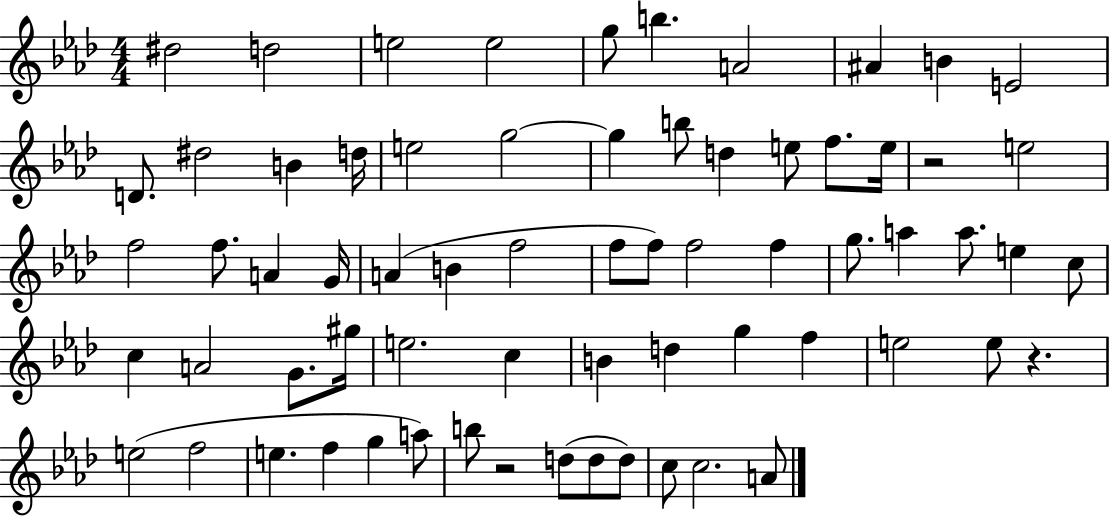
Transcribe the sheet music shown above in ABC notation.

X:1
T:
M:4/4
L:1/8
K:Ab
^d4 =d4 | =e4 =e4 | g =b3 =A4 | ^A2 =B2 =E4 |
=D3/2 ^d4 =B2 =d/2 | =e4 g4- | g2 =b =d2 =e f3/2 =e/2 | z4 =e4 |
f4 f3/2 =A2 G/2 | (=A2 =B2 f4 | f f) f4 f2 | g3/2 =a2 =a3/2 =e2 c |
c2 =A4 G3/2 ^g/2 | =e6 c2 | =B2 =d2 g2 f2 | =e4 =e z3 |
(=e4 f4 | =e3 f2 g2 =a) | =b z4 (=d =d =d) | c c6 =A |]